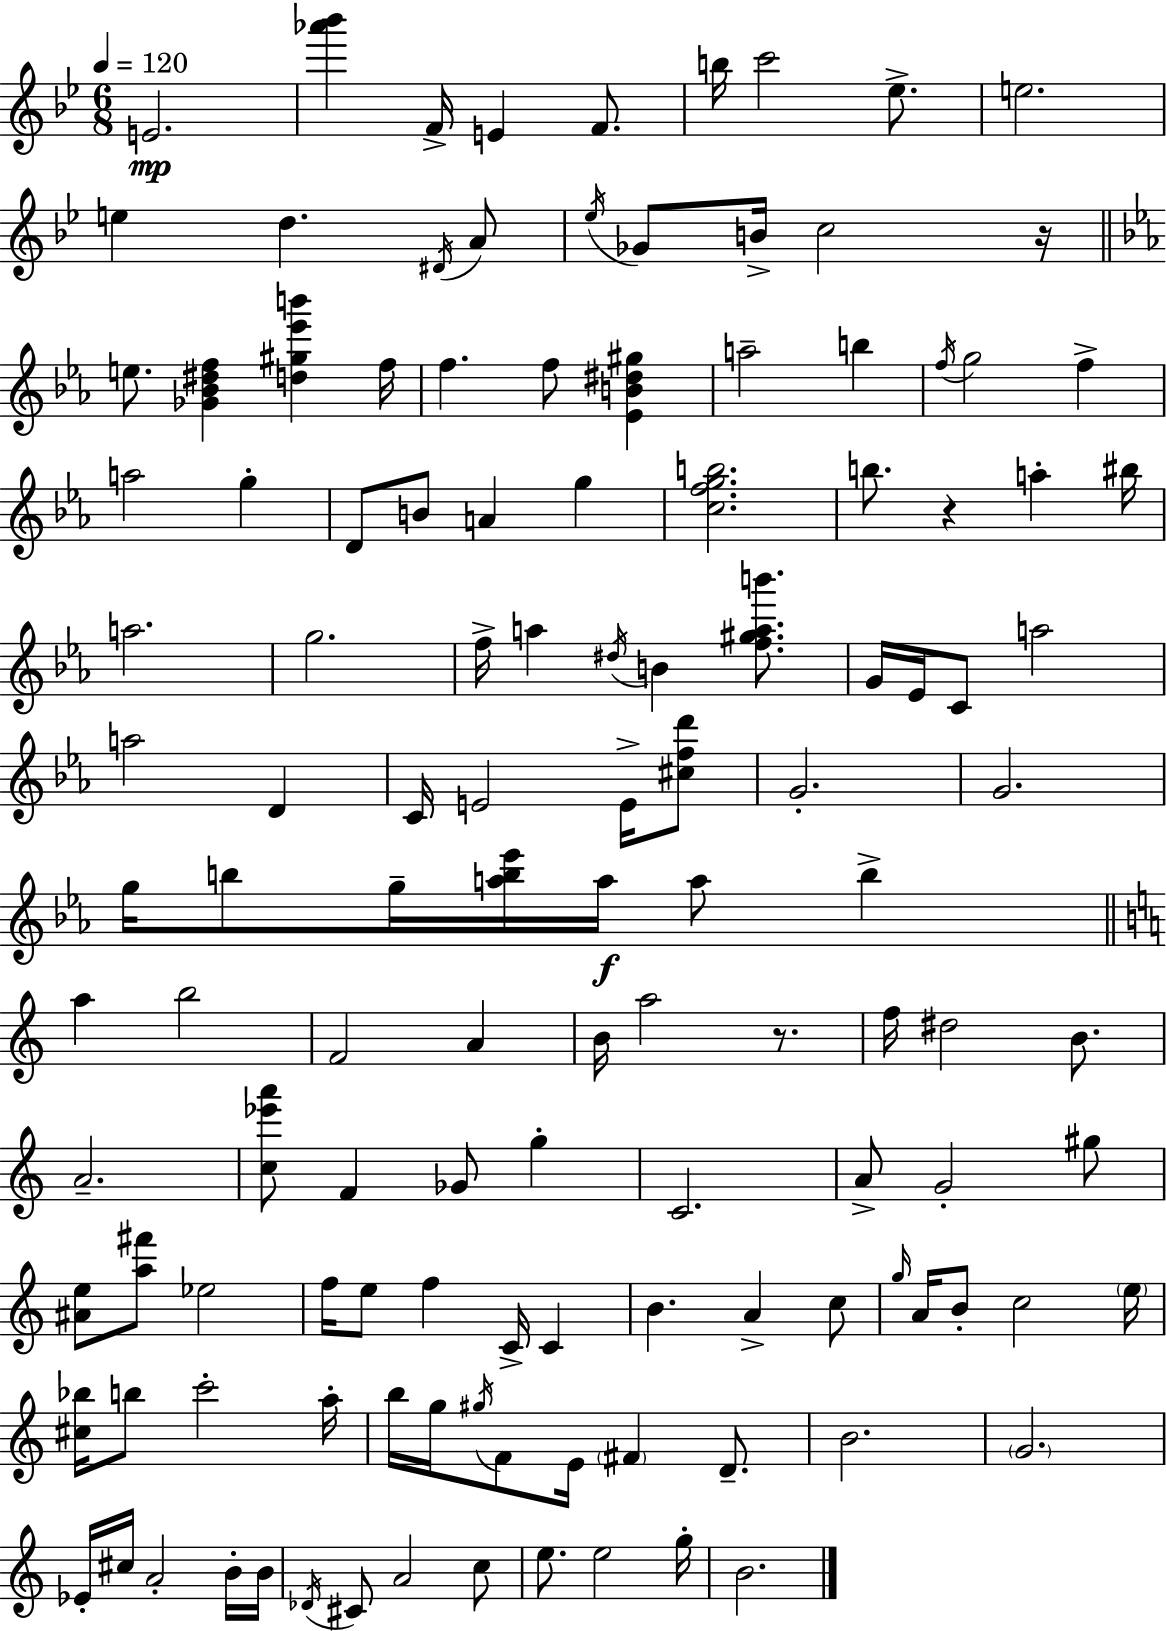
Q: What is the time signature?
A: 6/8